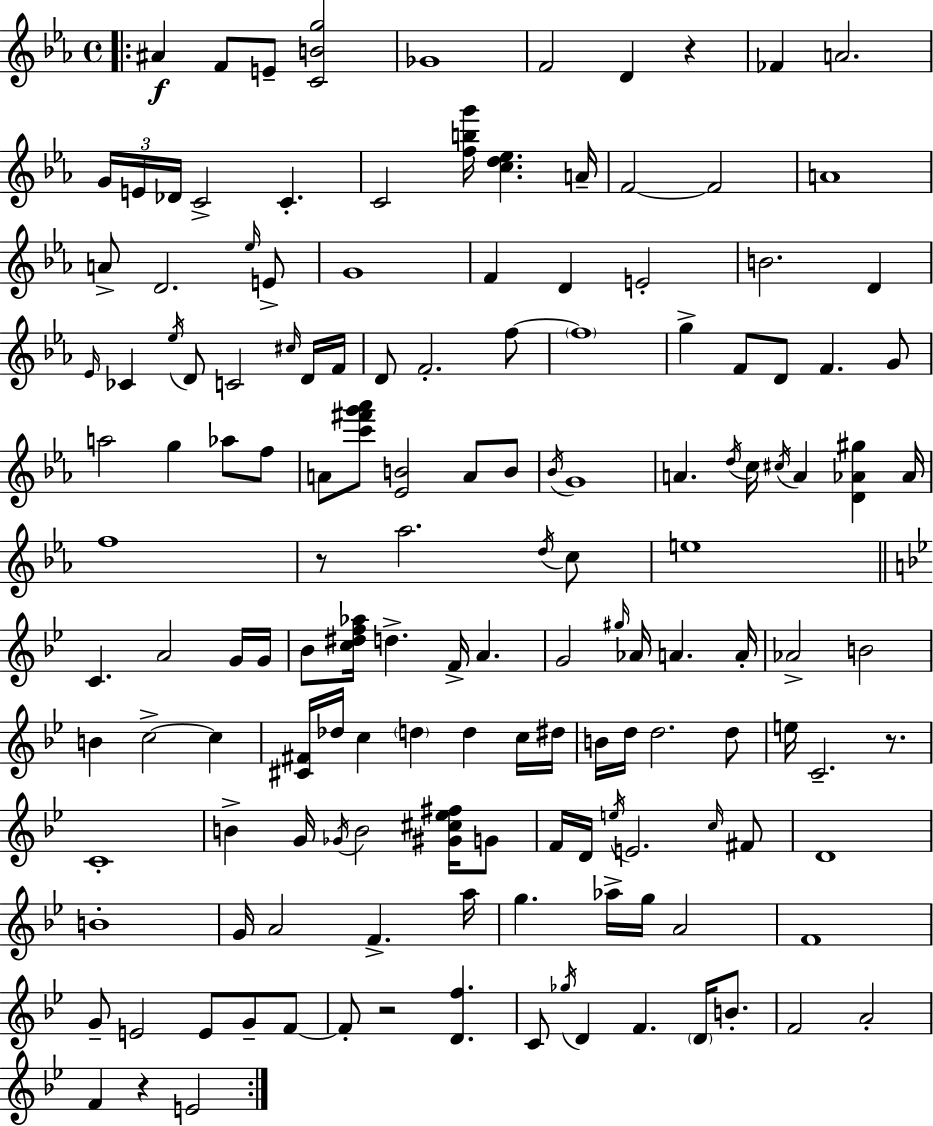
{
  \clef treble
  \time 4/4
  \defaultTimeSignature
  \key c \minor
  \repeat volta 2 { \bar ".|:" ais'4\f f'8 e'8-- <c' b' g''>2 | ges'1 | f'2 d'4 r4 | fes'4 a'2. | \break \tuplet 3/2 { g'16 e'16 des'16 } c'2-> c'4.-. | c'2 <f'' b'' g'''>16 <c'' d'' ees''>4. a'16-- | f'2~ f'2 | a'1 | \break a'8-> d'2. \grace { ees''16 } e'8-> | g'1 | f'4 d'4 e'2-. | b'2. d'4 | \break \grace { ees'16 } ces'4 \acciaccatura { ees''16 } d'8 c'2 \grace { cis''16 } d'16 f'16 | d'8 f'2.-. f''8~ | \parenthesize f''1 | g''4-> f'8 d'8 f'4. g'8 | \break a''2 g''4 aes''8 f''8 | a'8 <c''' fis''' g''' aes'''>8 <ees' b'>2 a'8 b'8 | \acciaccatura { bes'16 } g'1 | a'4. \acciaccatura { d''16 } c''16 \acciaccatura { cis''16 } a'4 <d' aes' gis''>4 aes'16 | \break f''1 | r8 aes''2. \acciaccatura { d''16 } c''8 | e''1 | \bar "||" \break \key bes \major c'4. a'2 g'16 g'16 | bes'8 <c'' dis'' f'' aes''>16 d''4.-> f'16-> a'4. | g'2 \grace { gis''16 } aes'16 a'4. a'16-. | aes'2-> b'2 | \break b'4 c''2->~ c''4 | <cis' fis'>16 des''16 c''4 \parenthesize d''4 d''4 c''16 dis''16 | b'16 d''16 d''2. d''8 | e''16 c'2.-- r8. | \break c'1-. | b'4-> g'16 \acciaccatura { ges'16 } b'2 <gis' cis'' ees'' fis''>16 g'8 | f'16 d'16 \acciaccatura { e''16 } e'2. \grace { c''16 } fis'8 | d'1 | \break b'1-. | g'16 a'2 f'4.-> a''16 | g''4. aes''16-> g''16 a'2 | f'1 | \break g'8-- e'2 e'8 g'8-- f'8~ | f'8-. r2 <d' f''>4. | c'8 \acciaccatura { ges''16 } d'4 f'4. \parenthesize d'16 b'8.-. | f'2 a'2-. | \break f'4 r4 e'2 | }
}